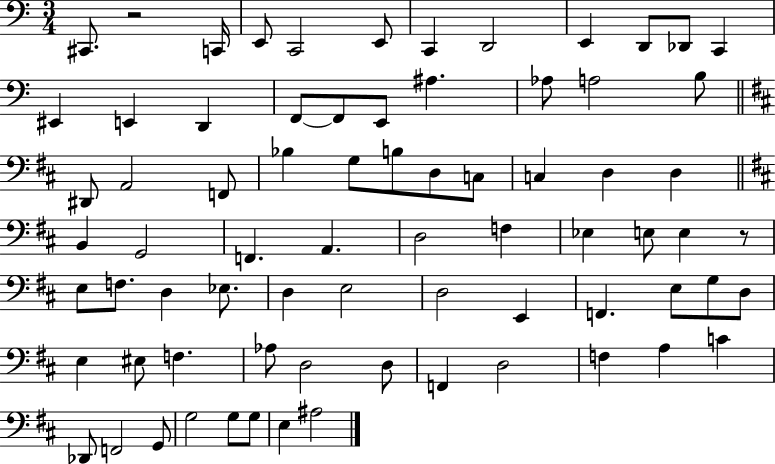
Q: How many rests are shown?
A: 2